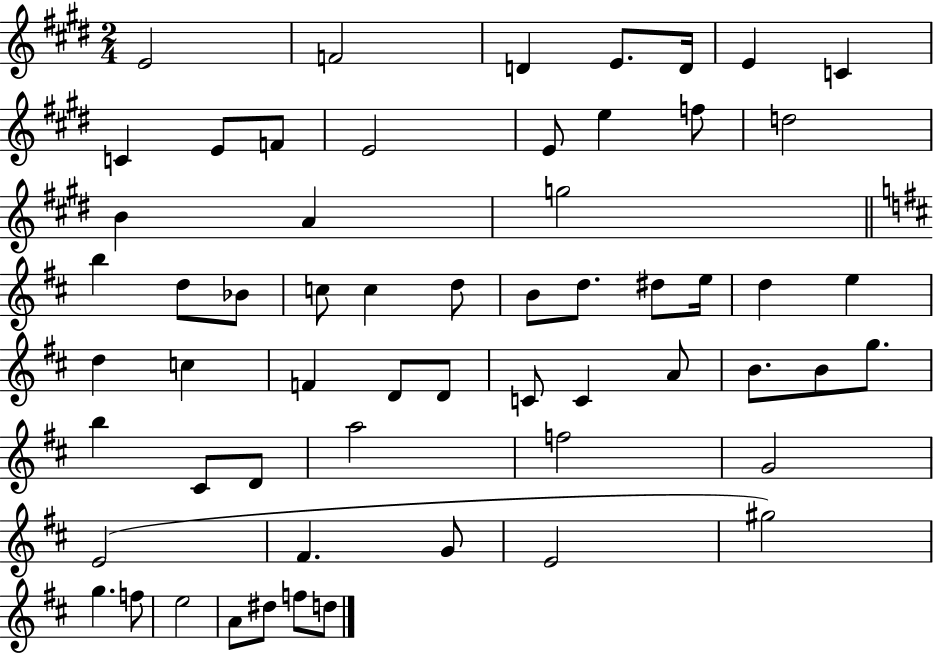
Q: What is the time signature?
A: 2/4